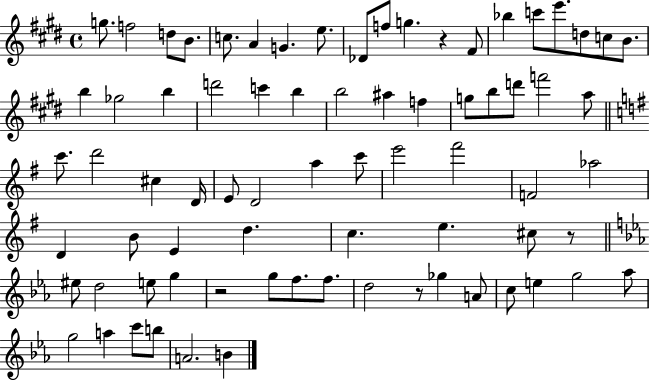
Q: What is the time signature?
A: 4/4